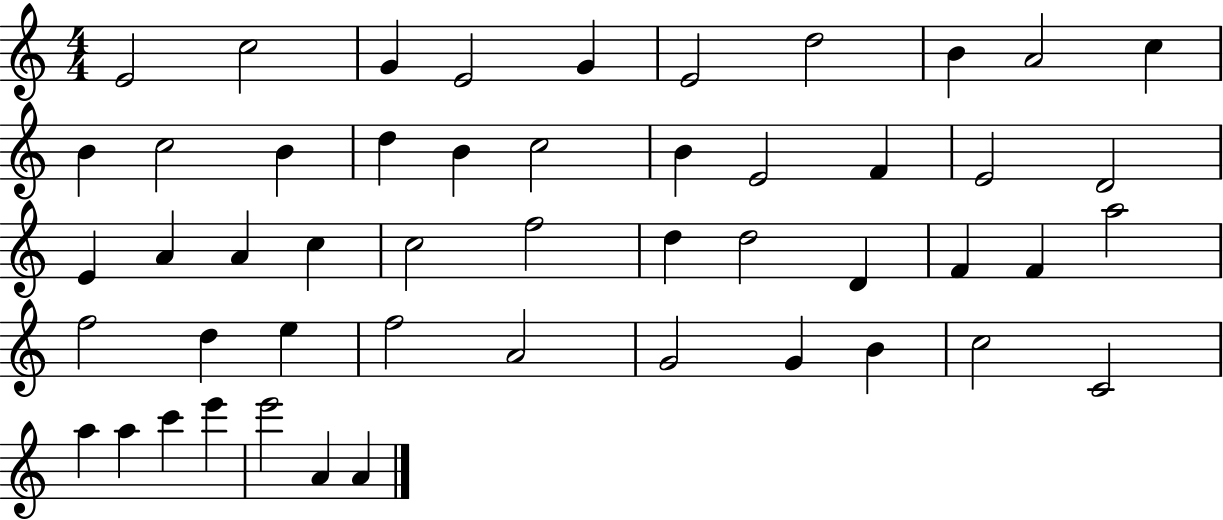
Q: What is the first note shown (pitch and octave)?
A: E4